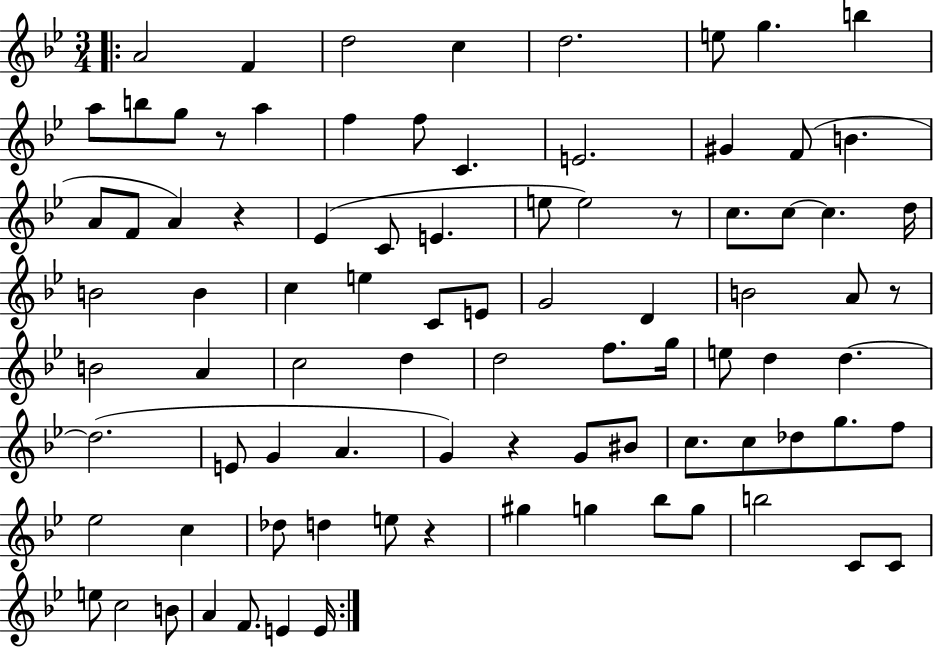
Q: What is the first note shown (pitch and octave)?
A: A4